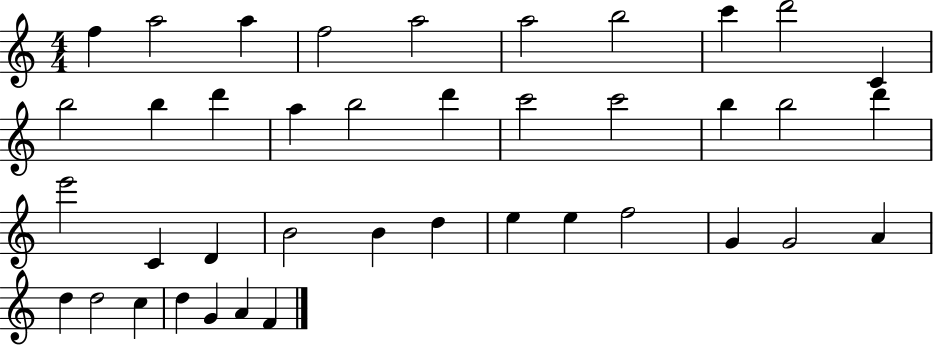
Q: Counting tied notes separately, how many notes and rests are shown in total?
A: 40